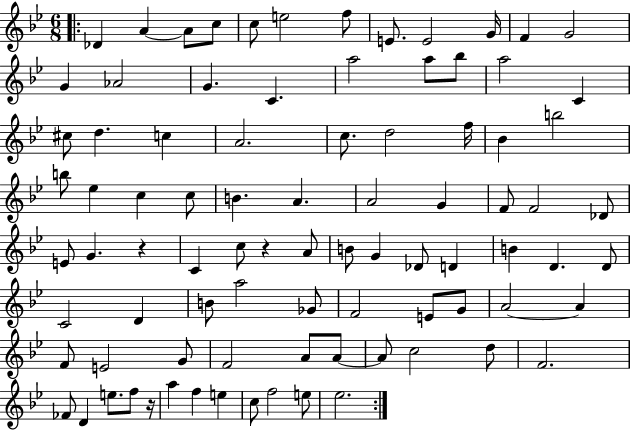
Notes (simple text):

Db4/q A4/q A4/e C5/e C5/e E5/h F5/e E4/e. E4/h G4/s F4/q G4/h G4/q Ab4/h G4/q. C4/q. A5/h A5/e Bb5/e A5/h C4/q C#5/e D5/q. C5/q A4/h. C5/e. D5/h F5/s Bb4/q B5/h B5/e Eb5/q C5/q C5/e B4/q. A4/q. A4/h G4/q F4/e F4/h Db4/e E4/e G4/q. R/q C4/q C5/e R/q A4/e B4/e G4/q Db4/e D4/q B4/q D4/q. D4/e C4/h D4/q B4/e A5/h Gb4/e F4/h E4/e G4/e A4/h A4/q F4/e E4/h G4/e F4/h A4/e A4/e A4/e C5/h D5/e F4/h. Fb4/e D4/q E5/e. F5/e R/s A5/q F5/q E5/q C5/e F5/h E5/e Eb5/h.